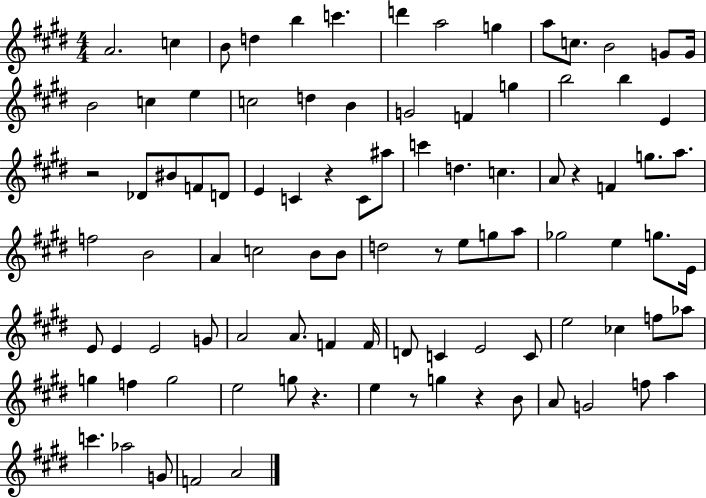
A4/h. C5/q B4/e D5/q B5/q C6/q. D6/q A5/h G5/q A5/e C5/e. B4/h G4/e G4/s B4/h C5/q E5/q C5/h D5/q B4/q G4/h F4/q G5/q B5/h B5/q E4/q R/h Db4/e B#4/e F4/e D4/e E4/q C4/q R/q C4/e A#5/e C6/q D5/q. C5/q. A4/e R/q F4/q G5/e. A5/e. F5/h B4/h A4/q C5/h B4/e B4/e D5/h R/e E5/e G5/e A5/e Gb5/h E5/q G5/e. E4/s E4/e E4/q E4/h G4/e A4/h A4/e. F4/q F4/s D4/e C4/q E4/h C4/e E5/h Cb5/q F5/e Ab5/e G5/q F5/q G5/h E5/h G5/e R/q. E5/q R/e G5/q R/q B4/e A4/e G4/h F5/e A5/q C6/q. Ab5/h G4/e F4/h A4/h